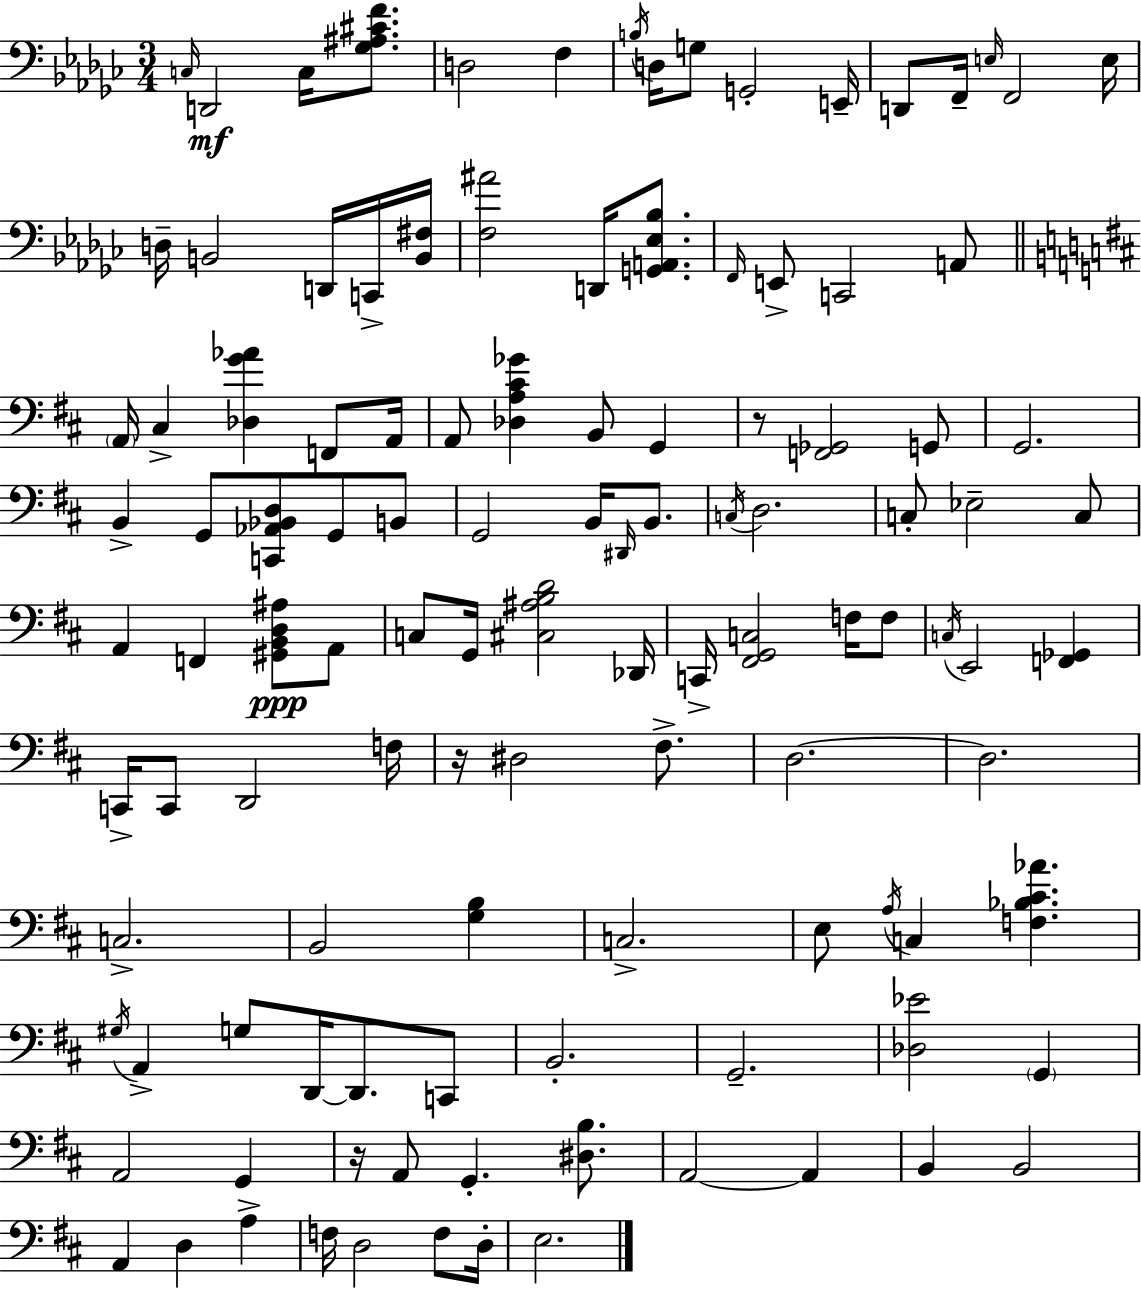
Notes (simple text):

{C3/s} D2/h C3/s [Gb3,A#3,C#4,F4]/e. D3/h F3/q {B3/s} D3/s G3/e G2/h E2/s D2/e F2/s {E3/s} F2/h E3/s D3/s B2/h D2/s C2/s [B2,F#3]/s [F3,A#4]/h D2/s [G2,A2,Eb3,Bb3]/e. {F2/s} E2/e C2/h A2/e A2/s C#3/q [Db3,G4,Ab4]/q F2/e A2/s A2/e [Db3,A3,C#4,Gb4]/q B2/e G2/q R/e [F2,Gb2]/h G2/e G2/h. B2/q G2/e [C2,Ab2,Bb2,D3]/e G2/e B2/e G2/h B2/s {D#2/s} B2/e. {C3/s} D3/h. C3/e Eb3/h C3/e A2/q F2/q [G#2,B2,D3,A#3]/e A2/e C3/e G2/s [C#3,A#3,B3,D4]/h Db2/s C2/s [F#2,G2,C3]/h F3/s F3/e {C3/s} E2/h [F2,Gb2]/q C2/s C2/e D2/h F3/s R/s D#3/h F#3/e. D3/h. D3/h. C3/h. B2/h [G3,B3]/q C3/h. E3/e {A3/s} C3/q [F3,Bb3,C#4,Ab4]/q. {G#3/s} A2/q G3/e D2/s D2/e. C2/e B2/h. G2/h. [Db3,Eb4]/h G2/q A2/h G2/q R/s A2/e G2/q. [D#3,B3]/e. A2/h A2/q B2/q B2/h A2/q D3/q A3/q F3/s D3/h F3/e D3/s E3/h.